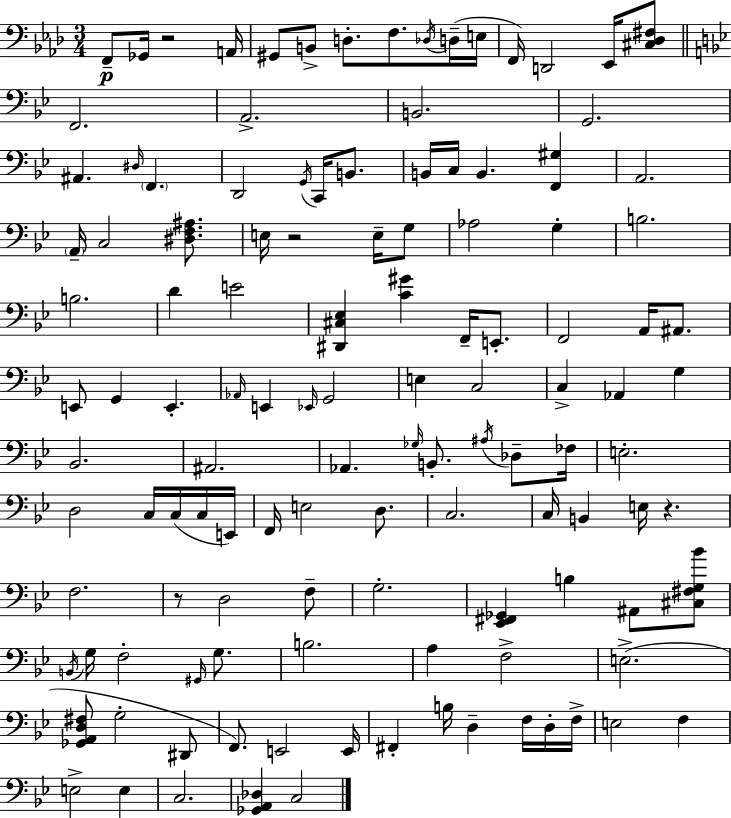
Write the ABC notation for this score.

X:1
T:
M:3/4
L:1/8
K:Ab clef=bass
!p!!tenuto!F,, _G,,/2 z4 =A,,/2 | ^G,, !accent!=B,, .=D,3/2 F,3/2 {/_D,/2} (!tenuto!=D,/2 =E,/2 | F,,/2) =D,,4 E,,/2 [^C,_D,^F,] ||
K:Bb clef=bass
F,,6 | !accent!A,,6 | =B,,6 | G,,6 |
^A,,3 {^D,/2} F,,3 | D,,4 {/G,,/2} C,,/2 =B,,3/2 | =B,,/2 C,/2 =B,,3 [F,,^G,]2 | A,,6 |
!tenuto!A,,/2 C,4 [^D,F,^A,]3/2 | =E,/2 z4 !tenuto!=E,/2 G, | _A,4 .G,2 | =B,6 |
=B,6 | D2 =E4 | [^D,,^C,E,]2 [=C^G]2 !tenuto!F,,/2 .=E,,3/2 | F,,4 A,,/2 ^A,,3/2 |
=E,, G,,2 .=E,,3 | {_A,,/2} =E,,2 {_E,,/2} G,,4 | =E,2 C,4 | !accent!C,2 _A,,2 G,2 |
B,,6 | ^A,,6 | _A,,3 {_G,/2} .=B,,3/2 {/^A,/2} !tenuto!_D, _F,/2 | .=E,6 |
D,4 C,/2 (C,/2 C,/2 =E,,/2) | F,,/2 =E,4 D,3/2 | C,6 | C,/2 =B,,2 =E,/2 z3 |
F,6 | z D,4 !tenuto!F, | .G,6 | [E,,^F,,_G,,]2 =B,2 ^A,, [^C,^F,=G,_B] |
{/=B,,/2} G,/2 .F,4 {^G,,/2} =G,3/2 | =B,6 | A,2 !accent!F,4 | (!accent!=E,6 |
[_G,,A,,D,^F,] .=G,4 ^D,, | F,,3/2) =E,,4 =E,,/2 | .^F,,2 =B,/2 !tenuto!D,2 =F,/2 .D,/2 !accent!=F,/2 | =E,4 F,2 |
!accent!=E,4 =E,2 | C,6 | [_G,,A,,_D,]2 C,4 |]